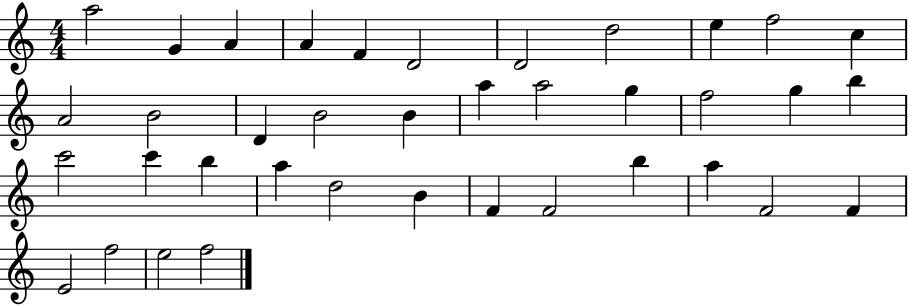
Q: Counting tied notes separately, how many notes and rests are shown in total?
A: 38